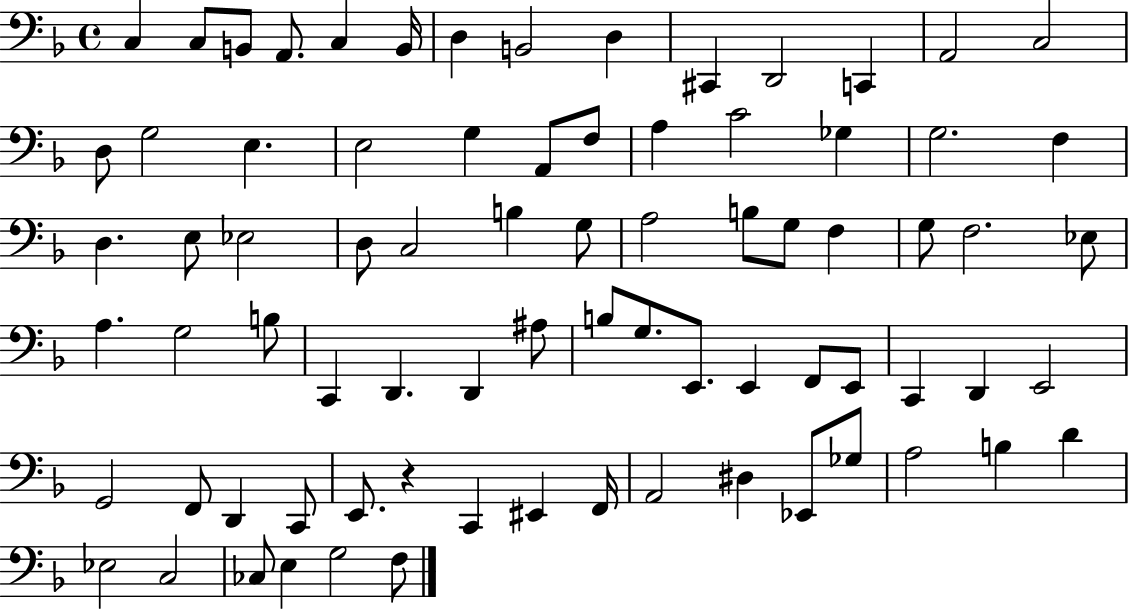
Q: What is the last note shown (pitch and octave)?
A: F3